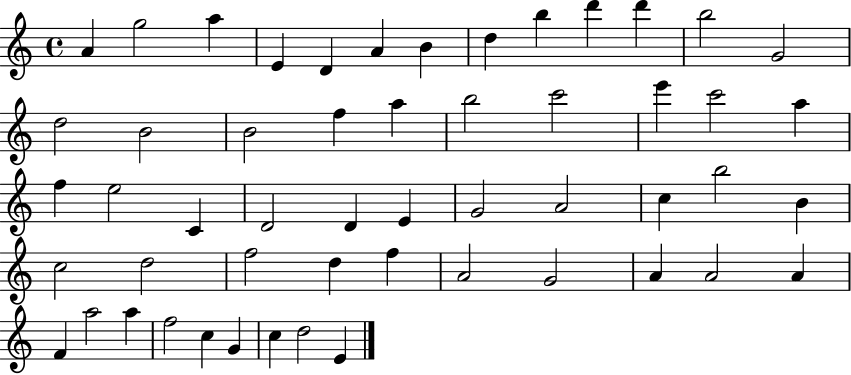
X:1
T:
M:C
L:1/8
K:C
A2 g4 a2 | E2 D2 A2 B2 | d2 b2 d'2 d'2 | b4 G4 |
d4 B4 | B4 f2 a2 | b4 c'4 | e'2 c'4 a2 |
f2 e4 C2 | D4 D2 E2 | G4 A4 | c2 b4 B2 |
c4 d4 | f4 d2 f2 | A4 G4 | A2 A4 A2 |
F2 a4 a2 | f4 c2 G2 | c2 d4 E2 |]